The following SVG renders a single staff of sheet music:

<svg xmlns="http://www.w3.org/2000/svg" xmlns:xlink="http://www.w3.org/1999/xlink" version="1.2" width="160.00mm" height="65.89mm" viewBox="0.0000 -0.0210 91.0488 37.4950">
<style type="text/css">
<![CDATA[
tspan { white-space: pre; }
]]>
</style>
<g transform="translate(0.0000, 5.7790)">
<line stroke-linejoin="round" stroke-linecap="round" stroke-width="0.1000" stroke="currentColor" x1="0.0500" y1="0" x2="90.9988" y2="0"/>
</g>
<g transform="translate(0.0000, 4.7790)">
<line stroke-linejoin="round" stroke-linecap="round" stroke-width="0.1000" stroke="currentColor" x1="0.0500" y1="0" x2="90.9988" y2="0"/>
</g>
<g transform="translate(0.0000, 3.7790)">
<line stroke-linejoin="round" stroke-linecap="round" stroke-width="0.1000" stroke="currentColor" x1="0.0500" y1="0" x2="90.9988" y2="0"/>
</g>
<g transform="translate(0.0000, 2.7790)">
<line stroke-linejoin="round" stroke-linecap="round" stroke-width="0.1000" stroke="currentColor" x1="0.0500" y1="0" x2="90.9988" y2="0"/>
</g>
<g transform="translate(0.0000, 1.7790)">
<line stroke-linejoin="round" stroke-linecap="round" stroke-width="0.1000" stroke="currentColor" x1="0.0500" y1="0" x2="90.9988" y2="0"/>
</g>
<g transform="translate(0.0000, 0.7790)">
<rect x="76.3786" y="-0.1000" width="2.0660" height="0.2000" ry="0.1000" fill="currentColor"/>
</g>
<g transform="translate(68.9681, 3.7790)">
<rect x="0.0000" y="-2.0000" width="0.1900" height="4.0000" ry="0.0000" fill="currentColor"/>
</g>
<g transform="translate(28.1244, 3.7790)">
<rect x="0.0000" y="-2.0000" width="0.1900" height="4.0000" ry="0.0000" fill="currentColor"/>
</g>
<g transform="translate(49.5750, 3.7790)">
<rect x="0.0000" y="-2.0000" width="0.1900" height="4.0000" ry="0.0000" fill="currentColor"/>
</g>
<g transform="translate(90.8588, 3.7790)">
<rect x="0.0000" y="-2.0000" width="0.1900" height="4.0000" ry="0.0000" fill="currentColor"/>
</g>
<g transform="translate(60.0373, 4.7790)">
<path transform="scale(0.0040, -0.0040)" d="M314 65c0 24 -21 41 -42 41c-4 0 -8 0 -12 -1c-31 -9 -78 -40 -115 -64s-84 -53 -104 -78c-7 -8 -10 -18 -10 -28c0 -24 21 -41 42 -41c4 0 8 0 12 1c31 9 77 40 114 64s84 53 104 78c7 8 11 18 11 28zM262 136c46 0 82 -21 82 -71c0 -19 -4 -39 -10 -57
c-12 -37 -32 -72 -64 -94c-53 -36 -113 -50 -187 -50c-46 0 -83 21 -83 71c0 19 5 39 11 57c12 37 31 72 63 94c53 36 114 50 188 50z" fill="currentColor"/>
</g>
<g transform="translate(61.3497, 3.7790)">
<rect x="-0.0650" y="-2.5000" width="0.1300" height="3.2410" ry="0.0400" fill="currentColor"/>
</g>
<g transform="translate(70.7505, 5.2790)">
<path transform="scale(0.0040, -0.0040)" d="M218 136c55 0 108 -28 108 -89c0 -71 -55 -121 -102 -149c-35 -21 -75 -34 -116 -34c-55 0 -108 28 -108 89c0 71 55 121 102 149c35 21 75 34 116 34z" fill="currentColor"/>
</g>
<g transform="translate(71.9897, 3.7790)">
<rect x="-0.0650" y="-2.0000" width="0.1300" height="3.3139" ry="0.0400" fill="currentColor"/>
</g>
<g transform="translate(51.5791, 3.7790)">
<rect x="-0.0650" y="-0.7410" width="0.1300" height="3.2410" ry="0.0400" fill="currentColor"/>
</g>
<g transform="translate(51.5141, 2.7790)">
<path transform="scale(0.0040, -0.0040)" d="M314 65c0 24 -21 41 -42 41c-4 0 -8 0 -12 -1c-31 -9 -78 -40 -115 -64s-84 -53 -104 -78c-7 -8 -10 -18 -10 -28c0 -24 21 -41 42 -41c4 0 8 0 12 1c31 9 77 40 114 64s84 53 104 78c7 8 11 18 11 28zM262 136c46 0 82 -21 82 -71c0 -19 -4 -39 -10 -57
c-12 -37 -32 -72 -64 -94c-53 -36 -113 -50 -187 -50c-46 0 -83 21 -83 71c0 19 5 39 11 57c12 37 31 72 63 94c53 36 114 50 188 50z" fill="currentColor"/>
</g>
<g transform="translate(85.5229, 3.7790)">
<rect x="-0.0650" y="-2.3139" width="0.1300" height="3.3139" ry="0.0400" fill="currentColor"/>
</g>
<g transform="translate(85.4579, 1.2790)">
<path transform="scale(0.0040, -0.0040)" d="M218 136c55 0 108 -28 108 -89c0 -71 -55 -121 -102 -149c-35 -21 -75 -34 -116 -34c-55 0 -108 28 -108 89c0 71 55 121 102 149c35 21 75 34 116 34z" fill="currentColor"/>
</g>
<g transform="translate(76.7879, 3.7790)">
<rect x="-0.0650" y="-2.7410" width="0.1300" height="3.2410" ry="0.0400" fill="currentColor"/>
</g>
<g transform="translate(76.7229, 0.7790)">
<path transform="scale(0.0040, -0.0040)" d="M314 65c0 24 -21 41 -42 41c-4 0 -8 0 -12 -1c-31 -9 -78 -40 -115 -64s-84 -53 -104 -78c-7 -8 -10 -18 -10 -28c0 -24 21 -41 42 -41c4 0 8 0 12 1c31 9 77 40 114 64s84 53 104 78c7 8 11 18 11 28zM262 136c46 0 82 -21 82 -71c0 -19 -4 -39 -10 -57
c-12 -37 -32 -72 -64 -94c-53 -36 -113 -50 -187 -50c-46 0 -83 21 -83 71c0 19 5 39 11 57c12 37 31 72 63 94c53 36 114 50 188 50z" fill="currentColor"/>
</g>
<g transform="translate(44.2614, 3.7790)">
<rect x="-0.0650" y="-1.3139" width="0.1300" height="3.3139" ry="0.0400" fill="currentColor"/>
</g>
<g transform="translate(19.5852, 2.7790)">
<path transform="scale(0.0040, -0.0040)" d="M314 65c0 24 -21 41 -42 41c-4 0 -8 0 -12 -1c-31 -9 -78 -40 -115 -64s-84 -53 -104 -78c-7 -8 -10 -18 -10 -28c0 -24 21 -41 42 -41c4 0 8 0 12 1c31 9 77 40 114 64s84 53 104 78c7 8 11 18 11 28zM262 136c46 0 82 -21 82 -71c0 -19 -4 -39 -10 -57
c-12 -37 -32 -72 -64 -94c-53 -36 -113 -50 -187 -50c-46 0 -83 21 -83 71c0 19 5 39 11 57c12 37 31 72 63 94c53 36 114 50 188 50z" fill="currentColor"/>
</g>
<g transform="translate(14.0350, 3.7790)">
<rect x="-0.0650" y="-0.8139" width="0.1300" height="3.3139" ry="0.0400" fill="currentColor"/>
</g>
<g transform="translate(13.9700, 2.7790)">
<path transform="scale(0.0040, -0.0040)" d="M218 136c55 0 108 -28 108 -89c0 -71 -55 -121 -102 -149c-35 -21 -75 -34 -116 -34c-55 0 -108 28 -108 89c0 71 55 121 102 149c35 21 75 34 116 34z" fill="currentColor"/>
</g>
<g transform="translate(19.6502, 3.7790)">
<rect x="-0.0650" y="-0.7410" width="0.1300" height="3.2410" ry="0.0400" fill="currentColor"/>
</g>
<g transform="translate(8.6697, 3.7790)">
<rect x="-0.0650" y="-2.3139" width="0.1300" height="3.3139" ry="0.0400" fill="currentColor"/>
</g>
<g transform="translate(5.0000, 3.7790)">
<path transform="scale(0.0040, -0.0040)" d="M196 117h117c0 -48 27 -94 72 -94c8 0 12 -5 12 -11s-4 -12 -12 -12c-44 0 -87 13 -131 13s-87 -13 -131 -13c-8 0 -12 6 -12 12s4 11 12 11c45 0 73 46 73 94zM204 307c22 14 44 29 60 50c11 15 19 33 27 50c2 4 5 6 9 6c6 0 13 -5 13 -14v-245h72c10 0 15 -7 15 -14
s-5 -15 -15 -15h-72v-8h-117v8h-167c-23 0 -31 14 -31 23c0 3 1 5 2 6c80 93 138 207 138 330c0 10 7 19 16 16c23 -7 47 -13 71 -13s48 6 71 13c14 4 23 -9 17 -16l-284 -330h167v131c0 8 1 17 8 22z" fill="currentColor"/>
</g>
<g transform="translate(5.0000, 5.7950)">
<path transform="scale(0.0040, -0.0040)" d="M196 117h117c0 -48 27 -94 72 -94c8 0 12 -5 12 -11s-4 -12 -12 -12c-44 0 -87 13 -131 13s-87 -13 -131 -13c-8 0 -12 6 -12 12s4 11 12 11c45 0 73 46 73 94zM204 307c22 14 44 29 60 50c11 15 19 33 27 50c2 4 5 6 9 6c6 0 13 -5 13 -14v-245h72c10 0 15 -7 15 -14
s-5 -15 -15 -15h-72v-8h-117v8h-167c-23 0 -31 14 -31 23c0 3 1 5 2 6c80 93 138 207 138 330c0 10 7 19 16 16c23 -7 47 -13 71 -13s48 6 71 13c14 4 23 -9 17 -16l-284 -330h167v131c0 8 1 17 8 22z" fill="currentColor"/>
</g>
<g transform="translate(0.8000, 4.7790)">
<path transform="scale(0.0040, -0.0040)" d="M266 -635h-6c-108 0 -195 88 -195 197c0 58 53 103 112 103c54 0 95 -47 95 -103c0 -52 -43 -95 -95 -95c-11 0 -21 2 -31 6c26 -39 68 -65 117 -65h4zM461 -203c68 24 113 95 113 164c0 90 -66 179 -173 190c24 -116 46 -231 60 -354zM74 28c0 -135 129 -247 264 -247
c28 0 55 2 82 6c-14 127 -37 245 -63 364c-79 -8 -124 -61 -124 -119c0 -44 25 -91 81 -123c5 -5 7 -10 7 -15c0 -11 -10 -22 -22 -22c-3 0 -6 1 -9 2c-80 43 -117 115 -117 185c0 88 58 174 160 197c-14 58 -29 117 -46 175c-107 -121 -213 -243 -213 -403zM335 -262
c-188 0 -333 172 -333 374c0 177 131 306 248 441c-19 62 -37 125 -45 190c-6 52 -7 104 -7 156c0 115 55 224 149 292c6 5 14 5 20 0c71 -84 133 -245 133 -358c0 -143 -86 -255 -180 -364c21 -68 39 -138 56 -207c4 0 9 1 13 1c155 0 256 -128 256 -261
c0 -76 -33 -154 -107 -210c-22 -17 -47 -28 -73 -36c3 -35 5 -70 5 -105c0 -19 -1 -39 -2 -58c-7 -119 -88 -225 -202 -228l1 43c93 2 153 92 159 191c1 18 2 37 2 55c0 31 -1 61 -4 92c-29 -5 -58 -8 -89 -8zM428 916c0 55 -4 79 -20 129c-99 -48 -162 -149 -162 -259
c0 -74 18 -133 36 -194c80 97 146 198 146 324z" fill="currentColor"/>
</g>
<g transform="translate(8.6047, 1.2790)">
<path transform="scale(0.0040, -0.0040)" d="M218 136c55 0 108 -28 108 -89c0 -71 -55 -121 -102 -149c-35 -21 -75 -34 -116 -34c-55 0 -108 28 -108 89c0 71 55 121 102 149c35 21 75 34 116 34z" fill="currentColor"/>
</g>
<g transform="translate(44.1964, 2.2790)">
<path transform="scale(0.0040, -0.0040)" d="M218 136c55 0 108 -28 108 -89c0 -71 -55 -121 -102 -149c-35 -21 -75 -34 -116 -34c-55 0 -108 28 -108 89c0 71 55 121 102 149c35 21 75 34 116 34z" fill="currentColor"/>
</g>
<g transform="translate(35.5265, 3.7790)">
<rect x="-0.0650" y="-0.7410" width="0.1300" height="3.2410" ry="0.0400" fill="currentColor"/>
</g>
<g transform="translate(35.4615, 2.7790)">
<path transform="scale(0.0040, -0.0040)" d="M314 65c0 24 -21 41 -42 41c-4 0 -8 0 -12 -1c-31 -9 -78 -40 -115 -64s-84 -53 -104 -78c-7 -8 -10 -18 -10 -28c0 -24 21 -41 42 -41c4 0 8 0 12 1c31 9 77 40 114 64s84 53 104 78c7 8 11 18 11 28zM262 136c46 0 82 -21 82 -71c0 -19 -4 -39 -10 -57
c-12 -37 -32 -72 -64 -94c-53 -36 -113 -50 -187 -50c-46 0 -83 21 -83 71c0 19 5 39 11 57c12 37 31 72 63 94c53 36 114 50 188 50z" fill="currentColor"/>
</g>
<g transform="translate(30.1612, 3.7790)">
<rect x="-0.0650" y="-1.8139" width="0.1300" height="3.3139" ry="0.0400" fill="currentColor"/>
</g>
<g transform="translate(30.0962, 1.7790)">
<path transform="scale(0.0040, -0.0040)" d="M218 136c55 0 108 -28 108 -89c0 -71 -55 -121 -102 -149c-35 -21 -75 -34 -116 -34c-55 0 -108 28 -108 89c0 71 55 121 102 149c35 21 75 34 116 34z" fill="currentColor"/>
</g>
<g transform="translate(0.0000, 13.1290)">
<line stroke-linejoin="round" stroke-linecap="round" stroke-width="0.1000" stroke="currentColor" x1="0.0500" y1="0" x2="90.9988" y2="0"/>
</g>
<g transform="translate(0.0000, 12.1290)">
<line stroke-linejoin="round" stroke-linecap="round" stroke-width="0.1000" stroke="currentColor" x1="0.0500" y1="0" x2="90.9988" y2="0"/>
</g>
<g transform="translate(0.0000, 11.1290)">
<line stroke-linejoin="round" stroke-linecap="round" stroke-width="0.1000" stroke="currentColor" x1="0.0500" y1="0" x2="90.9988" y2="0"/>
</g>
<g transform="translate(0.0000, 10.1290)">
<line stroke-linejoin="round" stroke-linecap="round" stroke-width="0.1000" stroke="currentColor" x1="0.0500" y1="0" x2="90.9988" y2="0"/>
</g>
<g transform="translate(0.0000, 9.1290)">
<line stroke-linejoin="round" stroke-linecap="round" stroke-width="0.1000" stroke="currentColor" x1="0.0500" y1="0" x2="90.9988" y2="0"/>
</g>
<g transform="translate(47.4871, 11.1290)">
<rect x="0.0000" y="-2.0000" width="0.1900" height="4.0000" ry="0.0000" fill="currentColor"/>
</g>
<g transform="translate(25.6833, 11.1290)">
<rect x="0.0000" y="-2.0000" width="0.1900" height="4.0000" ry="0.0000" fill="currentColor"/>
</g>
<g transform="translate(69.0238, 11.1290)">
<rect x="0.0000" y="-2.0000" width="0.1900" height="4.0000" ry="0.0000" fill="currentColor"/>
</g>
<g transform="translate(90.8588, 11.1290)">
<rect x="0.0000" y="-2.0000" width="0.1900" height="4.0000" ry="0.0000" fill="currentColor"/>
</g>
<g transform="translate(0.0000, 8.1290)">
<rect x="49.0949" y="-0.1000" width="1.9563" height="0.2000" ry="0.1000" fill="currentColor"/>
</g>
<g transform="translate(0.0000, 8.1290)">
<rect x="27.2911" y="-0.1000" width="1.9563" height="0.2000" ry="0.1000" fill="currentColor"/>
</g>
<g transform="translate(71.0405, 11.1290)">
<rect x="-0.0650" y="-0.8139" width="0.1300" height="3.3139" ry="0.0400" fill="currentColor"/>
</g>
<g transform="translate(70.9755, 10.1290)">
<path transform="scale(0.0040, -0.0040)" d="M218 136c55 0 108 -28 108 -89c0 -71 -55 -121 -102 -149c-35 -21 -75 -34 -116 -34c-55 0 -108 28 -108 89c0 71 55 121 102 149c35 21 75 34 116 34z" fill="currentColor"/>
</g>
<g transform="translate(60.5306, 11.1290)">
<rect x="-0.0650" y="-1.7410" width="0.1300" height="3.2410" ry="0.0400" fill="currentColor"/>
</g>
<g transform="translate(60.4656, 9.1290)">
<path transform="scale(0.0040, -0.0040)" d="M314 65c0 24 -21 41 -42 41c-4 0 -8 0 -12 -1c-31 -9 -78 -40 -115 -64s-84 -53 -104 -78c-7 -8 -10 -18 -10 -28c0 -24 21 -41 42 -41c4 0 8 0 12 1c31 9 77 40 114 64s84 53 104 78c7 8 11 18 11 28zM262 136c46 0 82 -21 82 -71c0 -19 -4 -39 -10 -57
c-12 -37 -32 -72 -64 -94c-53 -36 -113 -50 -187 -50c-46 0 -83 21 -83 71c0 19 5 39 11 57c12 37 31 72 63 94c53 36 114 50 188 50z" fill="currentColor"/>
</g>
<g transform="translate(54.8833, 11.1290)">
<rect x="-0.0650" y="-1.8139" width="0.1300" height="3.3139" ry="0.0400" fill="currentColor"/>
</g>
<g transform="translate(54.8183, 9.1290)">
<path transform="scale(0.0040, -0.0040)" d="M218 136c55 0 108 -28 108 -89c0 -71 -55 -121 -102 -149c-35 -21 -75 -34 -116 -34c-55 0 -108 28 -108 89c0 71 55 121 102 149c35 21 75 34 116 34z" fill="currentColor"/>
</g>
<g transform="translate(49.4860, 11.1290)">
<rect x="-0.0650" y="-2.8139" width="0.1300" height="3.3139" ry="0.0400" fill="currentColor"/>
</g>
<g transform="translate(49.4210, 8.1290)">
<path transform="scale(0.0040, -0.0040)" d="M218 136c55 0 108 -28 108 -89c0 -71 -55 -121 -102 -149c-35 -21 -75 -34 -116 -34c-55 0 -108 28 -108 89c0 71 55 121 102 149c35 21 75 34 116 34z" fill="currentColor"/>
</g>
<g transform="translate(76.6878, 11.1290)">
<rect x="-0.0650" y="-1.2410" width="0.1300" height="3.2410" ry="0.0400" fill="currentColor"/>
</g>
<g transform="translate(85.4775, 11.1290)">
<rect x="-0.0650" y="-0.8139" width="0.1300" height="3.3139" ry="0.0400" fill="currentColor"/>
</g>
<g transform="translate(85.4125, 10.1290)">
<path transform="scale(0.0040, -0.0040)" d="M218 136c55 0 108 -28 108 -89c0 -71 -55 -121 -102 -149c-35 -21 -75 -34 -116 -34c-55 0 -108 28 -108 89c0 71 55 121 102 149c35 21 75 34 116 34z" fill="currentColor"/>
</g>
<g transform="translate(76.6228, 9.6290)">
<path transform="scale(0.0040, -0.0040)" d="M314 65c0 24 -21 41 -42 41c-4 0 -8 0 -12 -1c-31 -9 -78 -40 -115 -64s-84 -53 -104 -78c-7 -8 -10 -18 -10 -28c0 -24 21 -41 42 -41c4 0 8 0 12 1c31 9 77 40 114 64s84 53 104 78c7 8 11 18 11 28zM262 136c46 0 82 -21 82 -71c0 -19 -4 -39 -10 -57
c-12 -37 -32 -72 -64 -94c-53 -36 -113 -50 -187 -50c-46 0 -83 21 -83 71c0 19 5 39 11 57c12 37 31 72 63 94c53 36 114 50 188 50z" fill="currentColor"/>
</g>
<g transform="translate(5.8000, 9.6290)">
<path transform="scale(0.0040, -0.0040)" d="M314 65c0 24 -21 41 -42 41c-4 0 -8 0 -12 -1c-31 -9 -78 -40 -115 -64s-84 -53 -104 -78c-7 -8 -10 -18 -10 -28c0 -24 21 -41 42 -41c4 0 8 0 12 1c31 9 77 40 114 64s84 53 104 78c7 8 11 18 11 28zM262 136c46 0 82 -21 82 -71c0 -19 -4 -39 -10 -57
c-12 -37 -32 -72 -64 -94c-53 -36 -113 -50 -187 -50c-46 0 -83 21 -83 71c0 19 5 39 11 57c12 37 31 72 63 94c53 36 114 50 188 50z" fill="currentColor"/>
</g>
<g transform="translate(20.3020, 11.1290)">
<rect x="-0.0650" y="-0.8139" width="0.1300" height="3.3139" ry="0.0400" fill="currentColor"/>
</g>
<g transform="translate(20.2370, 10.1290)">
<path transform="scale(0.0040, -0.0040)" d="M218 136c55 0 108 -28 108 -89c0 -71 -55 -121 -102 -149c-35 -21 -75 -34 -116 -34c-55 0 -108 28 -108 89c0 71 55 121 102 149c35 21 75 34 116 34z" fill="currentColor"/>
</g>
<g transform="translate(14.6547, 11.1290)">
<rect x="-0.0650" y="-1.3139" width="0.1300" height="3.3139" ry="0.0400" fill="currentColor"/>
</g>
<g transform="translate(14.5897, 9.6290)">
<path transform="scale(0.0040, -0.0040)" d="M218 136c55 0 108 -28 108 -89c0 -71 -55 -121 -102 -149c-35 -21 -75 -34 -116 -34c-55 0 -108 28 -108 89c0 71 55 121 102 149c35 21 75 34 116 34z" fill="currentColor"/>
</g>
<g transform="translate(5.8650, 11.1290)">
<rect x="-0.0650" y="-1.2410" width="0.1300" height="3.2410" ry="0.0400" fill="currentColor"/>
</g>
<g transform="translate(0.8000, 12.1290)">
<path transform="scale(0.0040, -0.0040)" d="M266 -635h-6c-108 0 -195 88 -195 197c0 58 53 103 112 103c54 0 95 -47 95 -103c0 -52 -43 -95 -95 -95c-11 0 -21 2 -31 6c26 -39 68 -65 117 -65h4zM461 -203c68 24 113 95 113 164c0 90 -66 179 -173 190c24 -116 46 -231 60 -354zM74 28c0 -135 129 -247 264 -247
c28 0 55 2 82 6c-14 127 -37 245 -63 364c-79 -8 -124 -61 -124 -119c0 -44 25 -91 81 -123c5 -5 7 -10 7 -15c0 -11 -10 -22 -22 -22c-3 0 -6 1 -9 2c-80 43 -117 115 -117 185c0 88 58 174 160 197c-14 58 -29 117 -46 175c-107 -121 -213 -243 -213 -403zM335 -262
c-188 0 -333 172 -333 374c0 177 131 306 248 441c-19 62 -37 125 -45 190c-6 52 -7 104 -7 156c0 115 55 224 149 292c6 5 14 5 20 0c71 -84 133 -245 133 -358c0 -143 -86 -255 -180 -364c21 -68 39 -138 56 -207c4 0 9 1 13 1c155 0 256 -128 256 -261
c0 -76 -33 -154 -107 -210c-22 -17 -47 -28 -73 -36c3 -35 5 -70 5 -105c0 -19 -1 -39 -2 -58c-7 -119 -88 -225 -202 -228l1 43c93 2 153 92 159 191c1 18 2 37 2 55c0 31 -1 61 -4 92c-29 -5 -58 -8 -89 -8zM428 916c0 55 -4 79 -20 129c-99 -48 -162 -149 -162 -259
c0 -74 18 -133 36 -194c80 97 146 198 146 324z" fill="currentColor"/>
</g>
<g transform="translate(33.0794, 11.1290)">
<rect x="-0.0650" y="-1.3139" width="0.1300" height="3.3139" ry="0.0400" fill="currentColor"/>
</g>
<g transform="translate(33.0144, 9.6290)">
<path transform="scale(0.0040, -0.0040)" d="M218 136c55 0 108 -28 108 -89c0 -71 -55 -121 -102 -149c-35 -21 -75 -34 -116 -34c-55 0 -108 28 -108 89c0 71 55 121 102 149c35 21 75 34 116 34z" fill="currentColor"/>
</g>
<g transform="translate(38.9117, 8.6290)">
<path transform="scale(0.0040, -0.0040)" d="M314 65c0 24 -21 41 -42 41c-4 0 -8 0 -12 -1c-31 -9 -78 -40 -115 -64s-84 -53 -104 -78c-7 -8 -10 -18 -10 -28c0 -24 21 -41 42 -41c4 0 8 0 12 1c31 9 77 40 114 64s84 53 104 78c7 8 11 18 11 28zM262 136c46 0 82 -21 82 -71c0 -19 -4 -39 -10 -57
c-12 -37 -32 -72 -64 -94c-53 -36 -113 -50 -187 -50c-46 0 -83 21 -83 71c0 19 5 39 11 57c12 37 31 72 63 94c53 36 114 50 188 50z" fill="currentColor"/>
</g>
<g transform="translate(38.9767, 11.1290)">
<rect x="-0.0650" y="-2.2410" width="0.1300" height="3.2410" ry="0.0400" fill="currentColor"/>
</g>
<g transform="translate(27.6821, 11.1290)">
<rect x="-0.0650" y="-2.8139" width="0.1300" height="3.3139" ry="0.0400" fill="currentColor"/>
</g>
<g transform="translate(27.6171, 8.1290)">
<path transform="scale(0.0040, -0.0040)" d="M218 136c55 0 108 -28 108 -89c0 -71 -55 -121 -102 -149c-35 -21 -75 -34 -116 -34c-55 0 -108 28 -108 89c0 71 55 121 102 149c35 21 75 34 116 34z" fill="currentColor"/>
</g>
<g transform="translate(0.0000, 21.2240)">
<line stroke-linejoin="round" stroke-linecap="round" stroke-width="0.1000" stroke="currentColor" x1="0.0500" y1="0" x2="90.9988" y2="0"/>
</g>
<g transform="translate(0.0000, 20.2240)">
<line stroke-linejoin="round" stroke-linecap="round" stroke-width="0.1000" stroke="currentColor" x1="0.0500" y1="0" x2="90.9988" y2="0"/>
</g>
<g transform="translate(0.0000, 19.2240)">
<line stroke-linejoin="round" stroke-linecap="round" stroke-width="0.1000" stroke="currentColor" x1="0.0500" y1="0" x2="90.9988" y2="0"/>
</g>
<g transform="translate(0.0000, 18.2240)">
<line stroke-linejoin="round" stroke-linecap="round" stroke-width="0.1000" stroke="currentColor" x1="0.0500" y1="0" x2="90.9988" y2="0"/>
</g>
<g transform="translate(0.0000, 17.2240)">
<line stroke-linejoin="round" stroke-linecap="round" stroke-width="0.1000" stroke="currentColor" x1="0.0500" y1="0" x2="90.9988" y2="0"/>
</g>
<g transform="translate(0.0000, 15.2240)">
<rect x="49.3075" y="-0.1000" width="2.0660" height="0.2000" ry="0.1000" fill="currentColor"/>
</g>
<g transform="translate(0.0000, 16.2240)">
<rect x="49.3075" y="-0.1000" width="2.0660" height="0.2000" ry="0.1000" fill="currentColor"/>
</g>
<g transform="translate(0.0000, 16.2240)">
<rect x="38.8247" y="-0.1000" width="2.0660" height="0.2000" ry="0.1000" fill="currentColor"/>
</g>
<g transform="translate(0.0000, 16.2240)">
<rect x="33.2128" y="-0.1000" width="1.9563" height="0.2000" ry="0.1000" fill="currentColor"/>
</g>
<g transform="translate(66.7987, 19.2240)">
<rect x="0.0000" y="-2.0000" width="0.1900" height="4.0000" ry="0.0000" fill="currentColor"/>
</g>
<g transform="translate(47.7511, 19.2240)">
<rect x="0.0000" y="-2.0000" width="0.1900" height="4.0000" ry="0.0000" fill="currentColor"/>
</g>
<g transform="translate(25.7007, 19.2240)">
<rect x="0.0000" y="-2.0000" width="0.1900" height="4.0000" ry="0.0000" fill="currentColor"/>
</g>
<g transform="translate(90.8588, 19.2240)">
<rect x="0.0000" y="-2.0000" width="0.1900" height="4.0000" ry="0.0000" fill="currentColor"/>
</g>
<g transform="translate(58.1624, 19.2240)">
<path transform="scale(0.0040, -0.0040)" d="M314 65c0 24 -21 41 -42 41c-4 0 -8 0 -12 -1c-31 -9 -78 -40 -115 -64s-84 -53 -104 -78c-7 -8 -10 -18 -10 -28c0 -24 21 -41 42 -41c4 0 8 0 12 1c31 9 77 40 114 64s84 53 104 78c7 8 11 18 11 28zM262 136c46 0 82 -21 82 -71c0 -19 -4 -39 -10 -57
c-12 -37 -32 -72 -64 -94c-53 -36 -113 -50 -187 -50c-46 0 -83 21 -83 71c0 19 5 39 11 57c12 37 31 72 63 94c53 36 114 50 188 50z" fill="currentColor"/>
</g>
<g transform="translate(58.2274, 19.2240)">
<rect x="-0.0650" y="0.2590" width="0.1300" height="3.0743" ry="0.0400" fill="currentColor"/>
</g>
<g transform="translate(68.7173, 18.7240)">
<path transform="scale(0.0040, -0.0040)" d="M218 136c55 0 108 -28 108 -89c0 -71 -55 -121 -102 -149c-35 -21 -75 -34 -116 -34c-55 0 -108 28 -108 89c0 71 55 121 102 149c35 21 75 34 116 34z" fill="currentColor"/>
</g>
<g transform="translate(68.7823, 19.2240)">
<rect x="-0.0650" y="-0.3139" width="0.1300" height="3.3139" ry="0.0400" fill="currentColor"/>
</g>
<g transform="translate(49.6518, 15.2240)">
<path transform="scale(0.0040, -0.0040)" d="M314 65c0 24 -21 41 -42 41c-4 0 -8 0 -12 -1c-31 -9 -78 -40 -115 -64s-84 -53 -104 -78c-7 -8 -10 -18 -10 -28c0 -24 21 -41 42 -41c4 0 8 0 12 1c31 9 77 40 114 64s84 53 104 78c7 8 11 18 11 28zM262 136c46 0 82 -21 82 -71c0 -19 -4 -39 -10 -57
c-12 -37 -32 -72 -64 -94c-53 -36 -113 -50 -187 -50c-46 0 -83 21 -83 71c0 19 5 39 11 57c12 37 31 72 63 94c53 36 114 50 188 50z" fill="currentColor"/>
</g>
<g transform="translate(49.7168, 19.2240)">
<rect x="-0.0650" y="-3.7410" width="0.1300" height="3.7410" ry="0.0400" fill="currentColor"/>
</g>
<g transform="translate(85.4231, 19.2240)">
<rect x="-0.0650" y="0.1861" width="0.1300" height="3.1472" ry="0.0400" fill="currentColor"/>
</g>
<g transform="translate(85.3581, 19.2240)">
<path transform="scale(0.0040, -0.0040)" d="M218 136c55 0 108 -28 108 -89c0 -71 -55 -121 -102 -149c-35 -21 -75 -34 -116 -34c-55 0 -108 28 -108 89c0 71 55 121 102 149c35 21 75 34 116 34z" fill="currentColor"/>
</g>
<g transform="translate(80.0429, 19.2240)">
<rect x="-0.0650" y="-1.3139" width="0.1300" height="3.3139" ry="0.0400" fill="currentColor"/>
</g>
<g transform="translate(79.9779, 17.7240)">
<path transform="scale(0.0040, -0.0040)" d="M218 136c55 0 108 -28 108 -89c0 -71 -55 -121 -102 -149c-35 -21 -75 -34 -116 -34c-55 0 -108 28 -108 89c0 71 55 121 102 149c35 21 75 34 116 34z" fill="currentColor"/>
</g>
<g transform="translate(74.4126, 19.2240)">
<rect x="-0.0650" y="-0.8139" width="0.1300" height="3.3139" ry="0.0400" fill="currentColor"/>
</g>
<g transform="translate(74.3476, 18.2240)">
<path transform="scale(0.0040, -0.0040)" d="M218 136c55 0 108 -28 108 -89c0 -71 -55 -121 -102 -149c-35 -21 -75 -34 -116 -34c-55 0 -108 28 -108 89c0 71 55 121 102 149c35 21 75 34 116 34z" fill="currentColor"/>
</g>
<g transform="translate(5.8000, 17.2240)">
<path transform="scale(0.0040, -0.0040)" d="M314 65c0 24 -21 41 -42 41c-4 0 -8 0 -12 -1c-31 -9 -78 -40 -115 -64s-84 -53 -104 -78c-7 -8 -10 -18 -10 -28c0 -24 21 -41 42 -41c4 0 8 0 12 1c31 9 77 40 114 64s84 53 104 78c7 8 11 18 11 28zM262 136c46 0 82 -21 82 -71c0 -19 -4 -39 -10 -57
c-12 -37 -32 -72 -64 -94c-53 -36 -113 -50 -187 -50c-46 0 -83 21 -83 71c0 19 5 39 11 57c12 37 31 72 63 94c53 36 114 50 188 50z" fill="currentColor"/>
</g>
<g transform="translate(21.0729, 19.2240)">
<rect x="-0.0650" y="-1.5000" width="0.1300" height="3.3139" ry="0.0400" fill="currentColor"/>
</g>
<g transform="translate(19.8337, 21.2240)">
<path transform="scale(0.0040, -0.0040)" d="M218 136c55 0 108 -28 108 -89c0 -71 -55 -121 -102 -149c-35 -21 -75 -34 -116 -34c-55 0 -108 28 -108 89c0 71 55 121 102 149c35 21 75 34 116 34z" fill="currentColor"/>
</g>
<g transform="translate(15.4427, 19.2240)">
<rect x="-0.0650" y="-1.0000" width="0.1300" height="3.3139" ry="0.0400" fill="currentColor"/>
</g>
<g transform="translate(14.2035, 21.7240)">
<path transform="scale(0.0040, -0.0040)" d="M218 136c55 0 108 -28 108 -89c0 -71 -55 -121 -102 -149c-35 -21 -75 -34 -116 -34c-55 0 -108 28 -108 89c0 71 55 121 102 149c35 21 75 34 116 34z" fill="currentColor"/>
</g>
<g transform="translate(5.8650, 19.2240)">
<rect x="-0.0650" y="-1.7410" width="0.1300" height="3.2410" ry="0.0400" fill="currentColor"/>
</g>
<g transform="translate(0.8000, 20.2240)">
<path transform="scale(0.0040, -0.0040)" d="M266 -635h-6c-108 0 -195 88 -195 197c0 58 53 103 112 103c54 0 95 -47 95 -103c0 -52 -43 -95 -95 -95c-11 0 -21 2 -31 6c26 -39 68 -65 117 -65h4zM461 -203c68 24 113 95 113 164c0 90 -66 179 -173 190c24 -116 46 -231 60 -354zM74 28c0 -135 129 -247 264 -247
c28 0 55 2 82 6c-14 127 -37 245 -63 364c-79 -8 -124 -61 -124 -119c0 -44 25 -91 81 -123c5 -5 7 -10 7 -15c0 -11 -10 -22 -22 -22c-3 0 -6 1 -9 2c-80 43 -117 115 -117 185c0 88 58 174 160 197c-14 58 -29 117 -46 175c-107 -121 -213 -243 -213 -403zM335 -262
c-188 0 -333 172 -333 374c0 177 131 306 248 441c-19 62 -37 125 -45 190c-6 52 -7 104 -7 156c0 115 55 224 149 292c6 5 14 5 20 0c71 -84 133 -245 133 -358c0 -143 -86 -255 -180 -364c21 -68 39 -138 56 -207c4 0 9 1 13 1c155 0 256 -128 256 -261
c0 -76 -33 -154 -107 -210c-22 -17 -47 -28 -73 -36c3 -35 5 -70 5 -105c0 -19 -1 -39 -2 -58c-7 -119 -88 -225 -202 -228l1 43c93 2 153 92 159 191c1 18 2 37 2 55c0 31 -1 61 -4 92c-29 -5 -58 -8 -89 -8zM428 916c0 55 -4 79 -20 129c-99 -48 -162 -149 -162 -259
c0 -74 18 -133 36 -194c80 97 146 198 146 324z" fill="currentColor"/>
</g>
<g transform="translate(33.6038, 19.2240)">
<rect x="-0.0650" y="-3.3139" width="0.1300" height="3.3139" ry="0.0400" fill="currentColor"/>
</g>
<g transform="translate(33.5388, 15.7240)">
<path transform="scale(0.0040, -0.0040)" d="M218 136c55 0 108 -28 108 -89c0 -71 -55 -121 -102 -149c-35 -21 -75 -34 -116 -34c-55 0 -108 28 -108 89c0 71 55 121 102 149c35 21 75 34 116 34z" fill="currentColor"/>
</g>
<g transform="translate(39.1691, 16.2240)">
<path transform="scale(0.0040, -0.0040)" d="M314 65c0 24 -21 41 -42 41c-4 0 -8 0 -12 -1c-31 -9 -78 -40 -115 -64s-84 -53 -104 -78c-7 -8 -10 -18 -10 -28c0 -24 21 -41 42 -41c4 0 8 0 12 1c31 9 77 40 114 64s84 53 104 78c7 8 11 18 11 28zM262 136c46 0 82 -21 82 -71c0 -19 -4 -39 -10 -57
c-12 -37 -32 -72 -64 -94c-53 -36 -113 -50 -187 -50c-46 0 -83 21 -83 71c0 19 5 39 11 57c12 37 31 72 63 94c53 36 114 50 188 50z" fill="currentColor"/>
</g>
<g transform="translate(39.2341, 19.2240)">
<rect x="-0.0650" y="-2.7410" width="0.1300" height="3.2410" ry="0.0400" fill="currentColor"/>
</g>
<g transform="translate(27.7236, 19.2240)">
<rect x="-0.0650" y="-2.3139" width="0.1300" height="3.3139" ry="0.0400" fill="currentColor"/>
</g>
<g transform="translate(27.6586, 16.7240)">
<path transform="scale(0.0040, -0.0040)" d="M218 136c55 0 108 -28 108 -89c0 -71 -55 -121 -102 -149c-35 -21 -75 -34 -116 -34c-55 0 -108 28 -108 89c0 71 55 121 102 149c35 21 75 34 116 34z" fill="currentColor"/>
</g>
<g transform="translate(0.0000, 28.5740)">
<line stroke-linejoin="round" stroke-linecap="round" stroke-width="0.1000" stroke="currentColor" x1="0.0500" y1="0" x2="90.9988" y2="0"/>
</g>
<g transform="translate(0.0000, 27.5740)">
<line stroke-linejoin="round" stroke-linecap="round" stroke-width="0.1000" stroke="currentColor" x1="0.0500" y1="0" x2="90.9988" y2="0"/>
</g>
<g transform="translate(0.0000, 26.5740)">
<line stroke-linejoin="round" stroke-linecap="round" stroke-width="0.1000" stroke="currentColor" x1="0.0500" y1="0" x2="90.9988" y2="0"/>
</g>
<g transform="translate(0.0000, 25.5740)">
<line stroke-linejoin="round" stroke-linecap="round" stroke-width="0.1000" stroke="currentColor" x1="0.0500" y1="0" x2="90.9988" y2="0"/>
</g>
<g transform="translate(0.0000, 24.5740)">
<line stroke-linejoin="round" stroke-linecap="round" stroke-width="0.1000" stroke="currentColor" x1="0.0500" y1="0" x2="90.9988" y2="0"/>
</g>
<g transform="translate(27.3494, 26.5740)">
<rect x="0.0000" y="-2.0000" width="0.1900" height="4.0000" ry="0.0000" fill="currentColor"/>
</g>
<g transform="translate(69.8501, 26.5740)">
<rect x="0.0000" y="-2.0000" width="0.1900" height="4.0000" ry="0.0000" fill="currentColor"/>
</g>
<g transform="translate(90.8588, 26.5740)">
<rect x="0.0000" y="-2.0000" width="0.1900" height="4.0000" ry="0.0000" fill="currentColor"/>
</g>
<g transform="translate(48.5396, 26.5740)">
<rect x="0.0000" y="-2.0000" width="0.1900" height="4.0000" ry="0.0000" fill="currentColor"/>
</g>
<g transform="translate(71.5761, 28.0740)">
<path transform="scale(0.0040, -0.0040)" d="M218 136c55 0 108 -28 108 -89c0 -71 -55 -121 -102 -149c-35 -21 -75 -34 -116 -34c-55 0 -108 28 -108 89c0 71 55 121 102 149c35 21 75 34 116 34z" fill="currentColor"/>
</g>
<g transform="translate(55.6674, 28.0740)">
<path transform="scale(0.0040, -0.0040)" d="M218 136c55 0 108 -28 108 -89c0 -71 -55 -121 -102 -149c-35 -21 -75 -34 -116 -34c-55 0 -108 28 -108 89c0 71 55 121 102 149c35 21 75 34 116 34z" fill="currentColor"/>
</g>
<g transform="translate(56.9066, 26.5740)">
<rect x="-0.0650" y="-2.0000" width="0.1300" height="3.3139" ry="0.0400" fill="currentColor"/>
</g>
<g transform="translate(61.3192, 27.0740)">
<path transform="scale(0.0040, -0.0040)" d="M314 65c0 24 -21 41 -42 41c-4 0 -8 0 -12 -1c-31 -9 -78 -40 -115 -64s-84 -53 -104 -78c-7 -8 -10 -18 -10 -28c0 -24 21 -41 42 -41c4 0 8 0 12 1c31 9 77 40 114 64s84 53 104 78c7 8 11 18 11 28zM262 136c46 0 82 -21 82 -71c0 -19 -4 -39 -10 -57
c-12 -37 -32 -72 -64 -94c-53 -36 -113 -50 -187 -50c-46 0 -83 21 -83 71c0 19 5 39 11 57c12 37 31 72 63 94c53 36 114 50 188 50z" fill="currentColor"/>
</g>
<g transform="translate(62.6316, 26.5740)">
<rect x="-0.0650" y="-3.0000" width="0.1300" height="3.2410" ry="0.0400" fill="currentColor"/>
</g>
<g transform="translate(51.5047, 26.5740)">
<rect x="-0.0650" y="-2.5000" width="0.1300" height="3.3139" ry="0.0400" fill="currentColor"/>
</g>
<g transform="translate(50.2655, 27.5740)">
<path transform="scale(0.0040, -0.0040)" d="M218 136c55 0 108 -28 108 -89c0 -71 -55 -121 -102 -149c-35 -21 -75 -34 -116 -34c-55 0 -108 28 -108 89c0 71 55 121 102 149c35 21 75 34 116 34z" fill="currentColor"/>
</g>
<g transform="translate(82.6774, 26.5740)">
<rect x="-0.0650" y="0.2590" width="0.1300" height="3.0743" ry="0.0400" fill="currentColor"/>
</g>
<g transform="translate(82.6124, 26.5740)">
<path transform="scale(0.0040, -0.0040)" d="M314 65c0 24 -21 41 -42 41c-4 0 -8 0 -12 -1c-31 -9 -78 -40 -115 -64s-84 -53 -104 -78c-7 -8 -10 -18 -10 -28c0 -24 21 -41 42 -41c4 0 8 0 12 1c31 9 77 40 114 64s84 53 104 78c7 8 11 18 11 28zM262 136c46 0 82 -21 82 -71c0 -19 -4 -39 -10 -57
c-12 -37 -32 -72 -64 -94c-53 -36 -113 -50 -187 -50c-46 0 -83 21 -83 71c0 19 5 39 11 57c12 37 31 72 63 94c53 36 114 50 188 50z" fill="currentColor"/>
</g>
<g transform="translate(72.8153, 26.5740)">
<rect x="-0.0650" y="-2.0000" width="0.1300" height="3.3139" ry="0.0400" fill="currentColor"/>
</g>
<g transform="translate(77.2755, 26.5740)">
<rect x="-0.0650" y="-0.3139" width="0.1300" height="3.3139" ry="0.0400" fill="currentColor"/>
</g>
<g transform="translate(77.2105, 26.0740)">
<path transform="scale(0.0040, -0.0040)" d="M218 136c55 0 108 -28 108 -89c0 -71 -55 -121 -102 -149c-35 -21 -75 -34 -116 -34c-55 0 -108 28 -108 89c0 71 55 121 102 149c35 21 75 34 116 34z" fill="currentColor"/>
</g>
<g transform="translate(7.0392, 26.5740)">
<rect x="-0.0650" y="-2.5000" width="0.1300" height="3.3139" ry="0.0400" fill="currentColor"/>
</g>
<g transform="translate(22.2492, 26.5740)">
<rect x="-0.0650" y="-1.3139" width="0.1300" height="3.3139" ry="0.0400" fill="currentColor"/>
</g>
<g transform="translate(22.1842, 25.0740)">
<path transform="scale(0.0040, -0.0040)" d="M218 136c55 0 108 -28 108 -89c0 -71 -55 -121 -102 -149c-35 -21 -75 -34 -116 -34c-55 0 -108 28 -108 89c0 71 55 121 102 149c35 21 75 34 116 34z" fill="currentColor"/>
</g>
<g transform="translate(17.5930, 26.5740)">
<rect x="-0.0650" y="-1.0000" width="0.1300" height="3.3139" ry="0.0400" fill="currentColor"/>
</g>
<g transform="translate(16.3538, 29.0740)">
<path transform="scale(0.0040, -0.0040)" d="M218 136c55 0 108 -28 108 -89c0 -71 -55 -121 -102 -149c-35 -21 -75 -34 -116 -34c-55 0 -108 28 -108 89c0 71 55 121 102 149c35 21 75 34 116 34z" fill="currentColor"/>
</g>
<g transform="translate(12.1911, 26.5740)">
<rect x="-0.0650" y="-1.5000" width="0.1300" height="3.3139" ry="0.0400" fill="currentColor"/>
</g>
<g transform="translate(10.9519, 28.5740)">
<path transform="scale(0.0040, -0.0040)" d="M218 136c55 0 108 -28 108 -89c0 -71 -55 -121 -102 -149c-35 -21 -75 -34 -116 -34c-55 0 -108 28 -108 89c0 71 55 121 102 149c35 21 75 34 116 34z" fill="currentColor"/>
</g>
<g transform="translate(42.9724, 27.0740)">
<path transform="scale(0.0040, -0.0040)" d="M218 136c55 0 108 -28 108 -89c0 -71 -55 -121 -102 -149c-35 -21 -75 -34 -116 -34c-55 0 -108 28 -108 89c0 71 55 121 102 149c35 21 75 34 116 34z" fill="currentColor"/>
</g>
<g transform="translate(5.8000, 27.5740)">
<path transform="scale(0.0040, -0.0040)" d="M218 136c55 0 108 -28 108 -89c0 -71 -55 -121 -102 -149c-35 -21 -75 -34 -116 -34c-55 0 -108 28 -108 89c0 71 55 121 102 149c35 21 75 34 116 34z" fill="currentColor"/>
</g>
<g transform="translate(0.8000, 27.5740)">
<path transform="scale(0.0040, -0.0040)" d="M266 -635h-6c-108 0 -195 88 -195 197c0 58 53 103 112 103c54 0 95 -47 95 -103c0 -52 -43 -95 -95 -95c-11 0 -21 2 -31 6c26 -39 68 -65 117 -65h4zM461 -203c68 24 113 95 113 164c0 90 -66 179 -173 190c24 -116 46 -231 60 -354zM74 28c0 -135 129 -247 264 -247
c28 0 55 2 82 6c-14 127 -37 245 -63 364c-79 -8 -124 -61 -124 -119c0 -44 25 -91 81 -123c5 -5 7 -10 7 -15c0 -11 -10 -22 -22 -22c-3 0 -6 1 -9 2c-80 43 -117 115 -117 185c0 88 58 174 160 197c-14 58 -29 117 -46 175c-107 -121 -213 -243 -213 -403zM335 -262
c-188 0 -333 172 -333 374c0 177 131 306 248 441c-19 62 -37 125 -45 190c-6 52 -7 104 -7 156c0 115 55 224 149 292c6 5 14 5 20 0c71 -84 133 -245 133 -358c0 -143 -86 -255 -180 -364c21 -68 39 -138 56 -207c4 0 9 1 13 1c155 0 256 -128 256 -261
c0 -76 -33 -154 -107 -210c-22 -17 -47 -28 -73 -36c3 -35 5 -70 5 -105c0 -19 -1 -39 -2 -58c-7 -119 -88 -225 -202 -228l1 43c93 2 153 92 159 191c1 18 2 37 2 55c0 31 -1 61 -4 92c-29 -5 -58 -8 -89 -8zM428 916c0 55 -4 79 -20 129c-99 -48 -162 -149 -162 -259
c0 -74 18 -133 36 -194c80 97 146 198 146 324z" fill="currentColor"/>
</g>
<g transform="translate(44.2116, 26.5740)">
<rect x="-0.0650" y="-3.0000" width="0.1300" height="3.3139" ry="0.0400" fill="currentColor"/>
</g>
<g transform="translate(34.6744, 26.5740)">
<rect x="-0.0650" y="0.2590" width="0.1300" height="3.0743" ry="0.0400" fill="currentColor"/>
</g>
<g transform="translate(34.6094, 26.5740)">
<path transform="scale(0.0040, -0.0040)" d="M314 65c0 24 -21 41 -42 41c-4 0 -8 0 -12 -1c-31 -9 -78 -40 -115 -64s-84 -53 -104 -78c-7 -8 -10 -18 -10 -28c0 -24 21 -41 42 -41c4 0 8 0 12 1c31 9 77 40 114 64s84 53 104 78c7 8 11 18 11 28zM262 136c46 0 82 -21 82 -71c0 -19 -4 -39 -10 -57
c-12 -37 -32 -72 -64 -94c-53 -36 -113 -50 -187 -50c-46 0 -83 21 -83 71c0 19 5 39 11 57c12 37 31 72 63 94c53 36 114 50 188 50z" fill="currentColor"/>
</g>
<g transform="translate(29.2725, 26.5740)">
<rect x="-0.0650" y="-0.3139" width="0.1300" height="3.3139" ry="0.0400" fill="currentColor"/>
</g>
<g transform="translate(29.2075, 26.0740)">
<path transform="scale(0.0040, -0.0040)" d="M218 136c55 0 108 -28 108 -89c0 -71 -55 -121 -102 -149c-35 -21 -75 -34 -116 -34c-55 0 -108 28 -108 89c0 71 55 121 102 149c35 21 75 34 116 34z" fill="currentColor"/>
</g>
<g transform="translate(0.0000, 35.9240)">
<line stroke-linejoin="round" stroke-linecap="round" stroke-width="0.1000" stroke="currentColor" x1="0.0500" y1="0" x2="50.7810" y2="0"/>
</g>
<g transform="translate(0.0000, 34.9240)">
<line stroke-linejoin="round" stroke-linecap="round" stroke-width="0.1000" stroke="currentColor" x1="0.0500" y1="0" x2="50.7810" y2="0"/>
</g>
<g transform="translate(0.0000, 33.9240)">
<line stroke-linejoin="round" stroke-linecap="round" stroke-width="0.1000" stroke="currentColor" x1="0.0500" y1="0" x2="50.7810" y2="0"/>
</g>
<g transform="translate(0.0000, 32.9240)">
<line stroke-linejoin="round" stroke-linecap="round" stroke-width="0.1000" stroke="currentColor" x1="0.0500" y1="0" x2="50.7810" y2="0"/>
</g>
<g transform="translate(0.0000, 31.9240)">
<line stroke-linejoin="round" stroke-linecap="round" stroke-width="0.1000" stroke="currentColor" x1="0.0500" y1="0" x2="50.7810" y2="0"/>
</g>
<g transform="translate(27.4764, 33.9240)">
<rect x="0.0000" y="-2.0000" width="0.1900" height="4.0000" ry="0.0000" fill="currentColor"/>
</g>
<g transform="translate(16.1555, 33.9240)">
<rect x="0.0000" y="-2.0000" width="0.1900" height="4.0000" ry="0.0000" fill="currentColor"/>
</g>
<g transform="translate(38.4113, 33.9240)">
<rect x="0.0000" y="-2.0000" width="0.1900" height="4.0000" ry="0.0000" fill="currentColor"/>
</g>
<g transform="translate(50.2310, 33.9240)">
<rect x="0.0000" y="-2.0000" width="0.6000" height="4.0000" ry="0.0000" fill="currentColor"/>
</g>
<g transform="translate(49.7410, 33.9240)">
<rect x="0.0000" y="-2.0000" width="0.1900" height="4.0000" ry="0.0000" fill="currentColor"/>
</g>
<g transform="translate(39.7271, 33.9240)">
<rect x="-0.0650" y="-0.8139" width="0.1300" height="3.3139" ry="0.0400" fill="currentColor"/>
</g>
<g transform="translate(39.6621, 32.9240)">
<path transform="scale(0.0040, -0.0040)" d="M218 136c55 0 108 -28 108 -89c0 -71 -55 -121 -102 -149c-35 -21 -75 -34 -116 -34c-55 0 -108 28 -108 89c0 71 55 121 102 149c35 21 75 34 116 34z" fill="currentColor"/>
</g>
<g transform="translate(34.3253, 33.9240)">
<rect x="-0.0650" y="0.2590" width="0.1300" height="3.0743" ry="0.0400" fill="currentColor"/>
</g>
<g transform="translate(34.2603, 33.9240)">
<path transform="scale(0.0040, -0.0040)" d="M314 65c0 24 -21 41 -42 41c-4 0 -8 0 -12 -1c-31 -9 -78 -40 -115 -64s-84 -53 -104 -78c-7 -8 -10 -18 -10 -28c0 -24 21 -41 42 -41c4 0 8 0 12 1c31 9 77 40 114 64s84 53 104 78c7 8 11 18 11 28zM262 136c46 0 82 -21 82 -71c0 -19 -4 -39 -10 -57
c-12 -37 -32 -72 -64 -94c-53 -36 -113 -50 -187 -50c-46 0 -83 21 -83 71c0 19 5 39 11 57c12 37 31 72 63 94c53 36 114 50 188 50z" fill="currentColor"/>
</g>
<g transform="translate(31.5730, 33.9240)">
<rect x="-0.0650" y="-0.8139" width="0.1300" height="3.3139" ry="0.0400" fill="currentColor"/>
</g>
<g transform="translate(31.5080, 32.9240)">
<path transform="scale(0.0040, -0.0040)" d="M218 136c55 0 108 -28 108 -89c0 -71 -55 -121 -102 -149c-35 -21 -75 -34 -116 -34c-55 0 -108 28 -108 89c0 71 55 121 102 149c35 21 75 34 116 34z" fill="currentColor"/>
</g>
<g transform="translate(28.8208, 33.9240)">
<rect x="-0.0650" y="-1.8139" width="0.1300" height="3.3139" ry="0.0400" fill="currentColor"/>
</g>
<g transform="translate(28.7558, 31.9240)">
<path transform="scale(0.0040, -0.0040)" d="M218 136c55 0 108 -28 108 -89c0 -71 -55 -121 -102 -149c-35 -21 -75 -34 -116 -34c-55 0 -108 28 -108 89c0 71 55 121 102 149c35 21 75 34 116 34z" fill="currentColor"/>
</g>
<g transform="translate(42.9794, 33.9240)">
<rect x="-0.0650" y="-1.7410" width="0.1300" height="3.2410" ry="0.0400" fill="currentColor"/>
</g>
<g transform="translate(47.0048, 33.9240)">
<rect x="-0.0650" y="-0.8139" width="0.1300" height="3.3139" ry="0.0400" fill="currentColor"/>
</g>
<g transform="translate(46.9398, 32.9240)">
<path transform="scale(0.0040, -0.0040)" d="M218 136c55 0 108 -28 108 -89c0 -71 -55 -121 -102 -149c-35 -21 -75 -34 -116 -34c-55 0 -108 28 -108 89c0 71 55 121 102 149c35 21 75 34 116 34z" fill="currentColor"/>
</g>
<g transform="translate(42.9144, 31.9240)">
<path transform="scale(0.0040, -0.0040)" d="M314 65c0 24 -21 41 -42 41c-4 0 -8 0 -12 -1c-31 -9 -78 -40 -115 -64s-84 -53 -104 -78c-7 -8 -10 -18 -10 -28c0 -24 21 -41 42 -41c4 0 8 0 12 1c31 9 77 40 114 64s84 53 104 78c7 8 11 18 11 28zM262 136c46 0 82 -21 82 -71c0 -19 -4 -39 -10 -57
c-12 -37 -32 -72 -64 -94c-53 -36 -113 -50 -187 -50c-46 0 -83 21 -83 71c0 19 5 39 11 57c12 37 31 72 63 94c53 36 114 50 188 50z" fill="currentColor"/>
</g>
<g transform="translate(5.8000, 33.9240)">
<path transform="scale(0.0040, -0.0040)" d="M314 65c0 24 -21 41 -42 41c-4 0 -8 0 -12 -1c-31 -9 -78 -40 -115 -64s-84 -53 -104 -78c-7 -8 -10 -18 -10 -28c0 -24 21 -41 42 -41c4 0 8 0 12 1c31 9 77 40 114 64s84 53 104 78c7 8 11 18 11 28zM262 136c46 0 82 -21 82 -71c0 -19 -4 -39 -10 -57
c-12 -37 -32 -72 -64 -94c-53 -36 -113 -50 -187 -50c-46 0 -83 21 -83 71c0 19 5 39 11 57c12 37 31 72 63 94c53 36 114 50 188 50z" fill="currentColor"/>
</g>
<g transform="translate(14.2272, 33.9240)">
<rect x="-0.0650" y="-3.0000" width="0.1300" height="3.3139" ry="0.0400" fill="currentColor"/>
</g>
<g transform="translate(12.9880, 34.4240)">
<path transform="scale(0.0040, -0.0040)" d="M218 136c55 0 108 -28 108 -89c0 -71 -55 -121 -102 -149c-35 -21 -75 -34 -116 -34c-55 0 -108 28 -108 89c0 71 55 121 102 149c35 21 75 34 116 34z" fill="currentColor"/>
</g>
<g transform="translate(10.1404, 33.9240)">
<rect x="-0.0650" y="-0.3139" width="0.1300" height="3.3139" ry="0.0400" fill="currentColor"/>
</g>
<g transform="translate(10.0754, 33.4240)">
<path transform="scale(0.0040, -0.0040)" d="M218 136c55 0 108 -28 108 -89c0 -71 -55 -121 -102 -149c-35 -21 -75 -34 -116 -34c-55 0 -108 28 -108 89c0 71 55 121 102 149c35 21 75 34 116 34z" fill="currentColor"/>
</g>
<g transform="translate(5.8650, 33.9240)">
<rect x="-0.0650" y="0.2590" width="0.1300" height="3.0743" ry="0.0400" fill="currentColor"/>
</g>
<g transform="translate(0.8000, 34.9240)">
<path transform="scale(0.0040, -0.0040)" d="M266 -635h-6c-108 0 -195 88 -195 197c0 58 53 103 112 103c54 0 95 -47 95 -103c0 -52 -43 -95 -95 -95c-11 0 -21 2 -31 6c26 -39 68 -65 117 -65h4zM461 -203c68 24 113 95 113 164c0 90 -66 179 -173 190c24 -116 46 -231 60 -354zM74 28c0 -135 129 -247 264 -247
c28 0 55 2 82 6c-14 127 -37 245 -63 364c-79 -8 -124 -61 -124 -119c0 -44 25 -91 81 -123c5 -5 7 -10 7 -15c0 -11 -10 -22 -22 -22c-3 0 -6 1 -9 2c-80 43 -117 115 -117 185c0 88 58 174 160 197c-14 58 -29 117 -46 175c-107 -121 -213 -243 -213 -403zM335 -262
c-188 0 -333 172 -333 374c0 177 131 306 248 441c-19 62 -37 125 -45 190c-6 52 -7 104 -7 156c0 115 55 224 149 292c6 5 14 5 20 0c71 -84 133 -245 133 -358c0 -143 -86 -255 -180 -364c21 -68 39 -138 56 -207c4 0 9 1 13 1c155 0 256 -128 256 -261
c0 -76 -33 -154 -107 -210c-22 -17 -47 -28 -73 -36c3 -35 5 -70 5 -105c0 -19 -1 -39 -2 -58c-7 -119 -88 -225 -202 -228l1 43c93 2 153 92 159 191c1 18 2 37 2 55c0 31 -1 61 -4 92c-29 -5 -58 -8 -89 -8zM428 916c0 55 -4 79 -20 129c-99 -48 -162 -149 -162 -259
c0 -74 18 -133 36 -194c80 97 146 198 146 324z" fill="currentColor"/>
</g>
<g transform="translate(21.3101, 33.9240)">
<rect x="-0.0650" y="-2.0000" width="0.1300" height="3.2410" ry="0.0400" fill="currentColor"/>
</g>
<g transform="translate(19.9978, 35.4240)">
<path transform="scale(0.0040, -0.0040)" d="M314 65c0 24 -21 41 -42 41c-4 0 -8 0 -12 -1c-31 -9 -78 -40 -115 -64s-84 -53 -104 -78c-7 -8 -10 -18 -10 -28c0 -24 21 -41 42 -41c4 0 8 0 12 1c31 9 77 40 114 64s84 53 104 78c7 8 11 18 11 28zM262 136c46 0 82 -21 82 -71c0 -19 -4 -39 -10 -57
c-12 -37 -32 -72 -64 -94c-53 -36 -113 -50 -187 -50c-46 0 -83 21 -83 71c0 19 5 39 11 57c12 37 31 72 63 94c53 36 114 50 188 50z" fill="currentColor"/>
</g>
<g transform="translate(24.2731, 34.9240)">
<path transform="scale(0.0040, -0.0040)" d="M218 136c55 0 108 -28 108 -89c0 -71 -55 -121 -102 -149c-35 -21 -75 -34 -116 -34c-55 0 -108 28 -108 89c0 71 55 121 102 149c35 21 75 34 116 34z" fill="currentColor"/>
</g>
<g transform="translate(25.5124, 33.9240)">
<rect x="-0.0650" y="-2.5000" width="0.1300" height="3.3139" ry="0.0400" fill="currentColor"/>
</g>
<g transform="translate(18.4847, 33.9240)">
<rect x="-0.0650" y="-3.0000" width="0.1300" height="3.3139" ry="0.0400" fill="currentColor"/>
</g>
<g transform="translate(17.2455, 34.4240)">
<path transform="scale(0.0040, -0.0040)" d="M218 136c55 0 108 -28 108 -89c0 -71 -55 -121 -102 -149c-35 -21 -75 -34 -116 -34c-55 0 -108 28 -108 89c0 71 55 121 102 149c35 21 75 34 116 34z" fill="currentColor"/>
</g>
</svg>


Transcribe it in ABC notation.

X:1
T:
M:4/4
L:1/8
K:C
g2 d2 d4 | f2 d4 e2 | d4 G4 | F2 a4 g2 |
e4 e2 d2 | a2 e2 g4 | a2 f2 f4 | d2 e4 d2 |
f4 D2 E2 | g2 b2 a4 | c'4 B4 | c2 d2 e2 B2 |
G2 E2 D2 e2 | c2 B4 A2 | G2 F2 A4 | F2 c2 B4 |
B4 c2 A2 | A2 F4 G2 | f2 d2 B4 | d2 f4 d2 |]